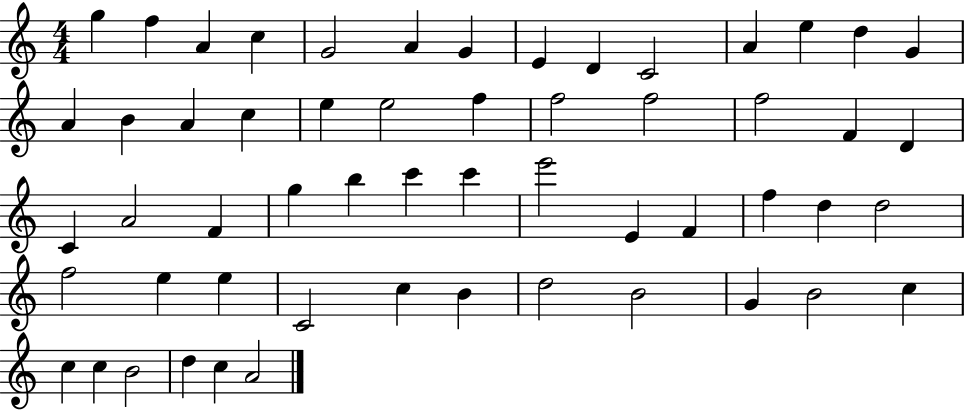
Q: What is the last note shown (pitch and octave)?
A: A4